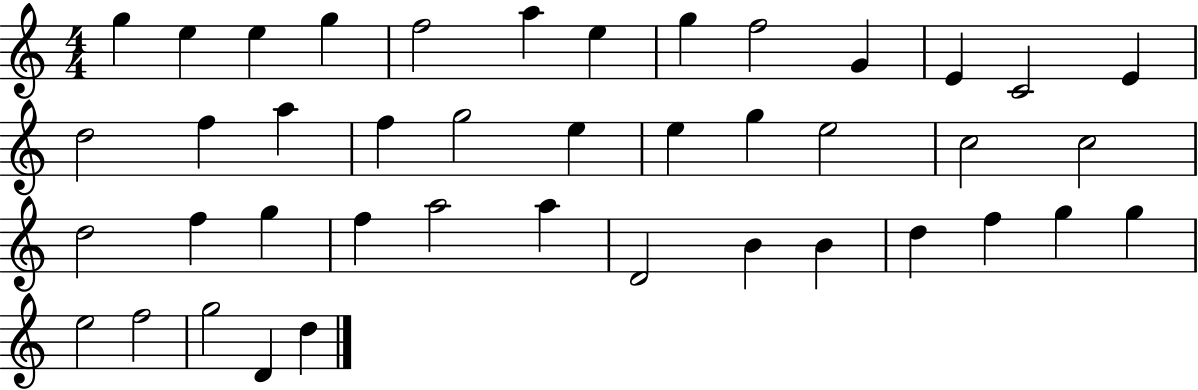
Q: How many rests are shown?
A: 0